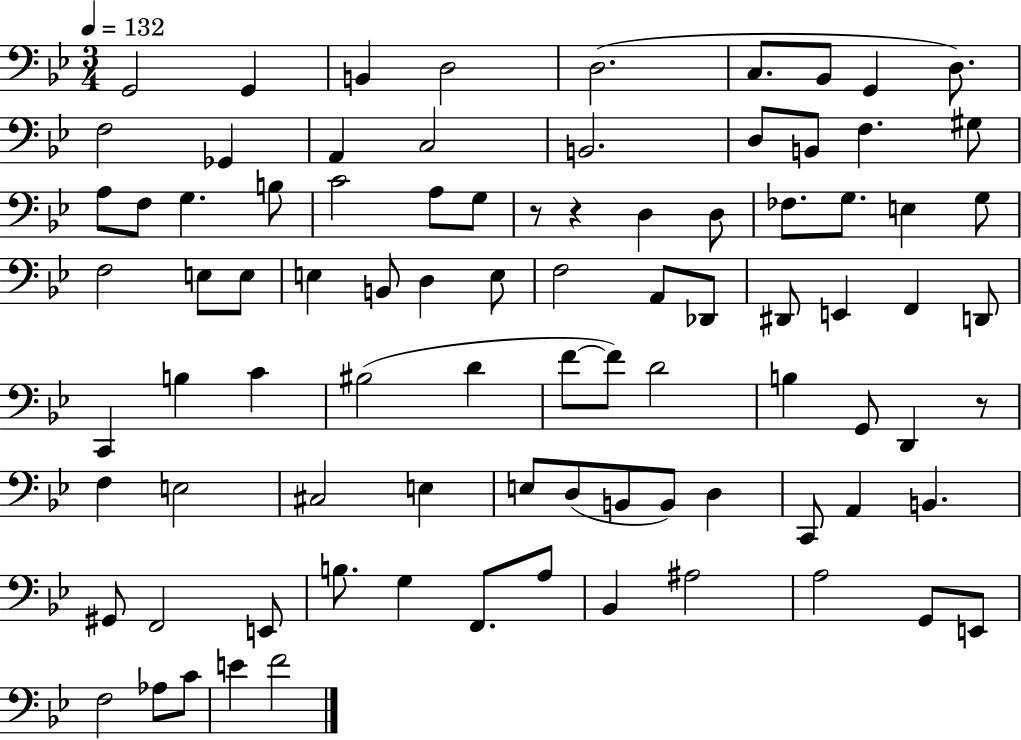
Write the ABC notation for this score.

X:1
T:
M:3/4
L:1/8
Q:1/4=132
K:Bb clef=bass
G,,4 G,,2 | =B,,2 D,4 | (D,6 | C,3/2 B,, G,,2 D,3/2) |
F,4 _G,,2 | A,,2 C,4 | =B,,6 | D, =B,, F,3 ^G, |
A, F, G,3 =B, | C4 A, G, | z z2 D,2 D, | _F,3/2 G,3/2 =E,2 G, |
F,4 =E, =E, | =E,2 =B,, D,2 =E, | F,4 A,, _D,, | ^D,, =E,,2 F,,2 =D,, |
C,,2 =B,2 C2 | (^B,4 D2 | F- F) D4 | =B,2 G,, D,,2 z |
F,2 =E,4 | ^C,4 =E,2 | =E, (D, =B,, =B,,) D,2 | C,, A,,2 =B,,3 |
^G,, F,,4 =E,, | =B,3/2 G,2 F,,3/2 A, | B,,2 ^A,4 | A,4 G,, =E,, |
F,4 _A, C | =E2 F4 |]